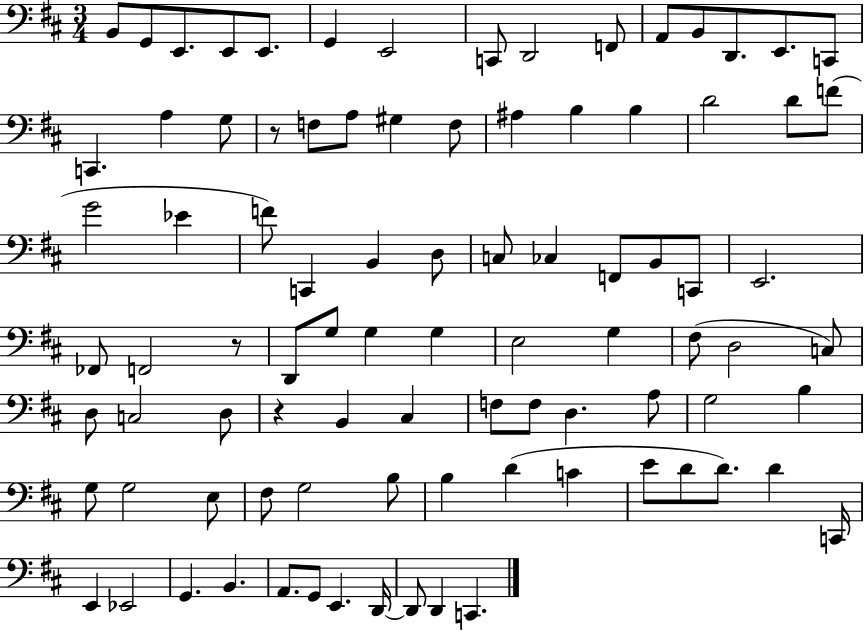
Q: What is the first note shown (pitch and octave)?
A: B2